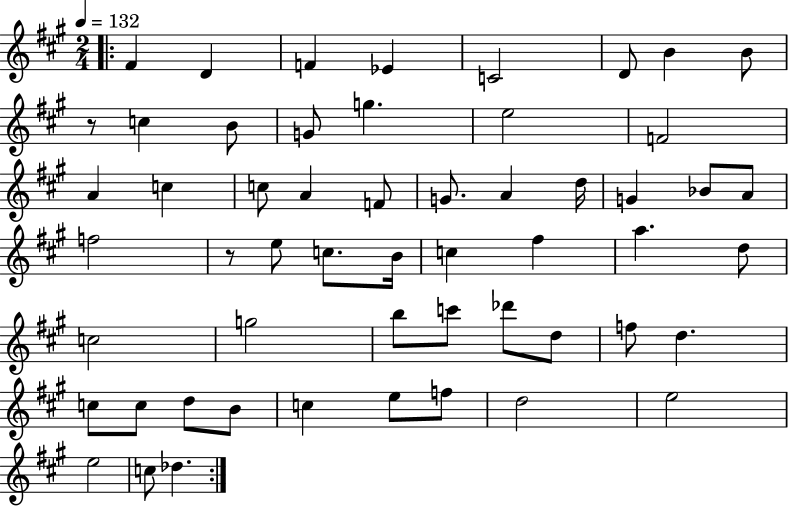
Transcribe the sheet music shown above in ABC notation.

X:1
T:
M:2/4
L:1/8
Q:1/4=132
K:A
|: F2 D2 | =F2 _E2 | =C4 | D B2 B |
z =c2 B | =G =g3 | e4 | =F4 |
A2 =c2 | =c A2 =F | =G3/2 A2 d/2 | =G2 _B A |
=f4 | z e =c3/2 B/2 | =c2 f2 | a3 d |
=c4 | =g4 | b =c' _d' =d | =f d3 |
=c =c d B | =c2 e =f | d4 | e4 |
e4 | =c _d3 :|